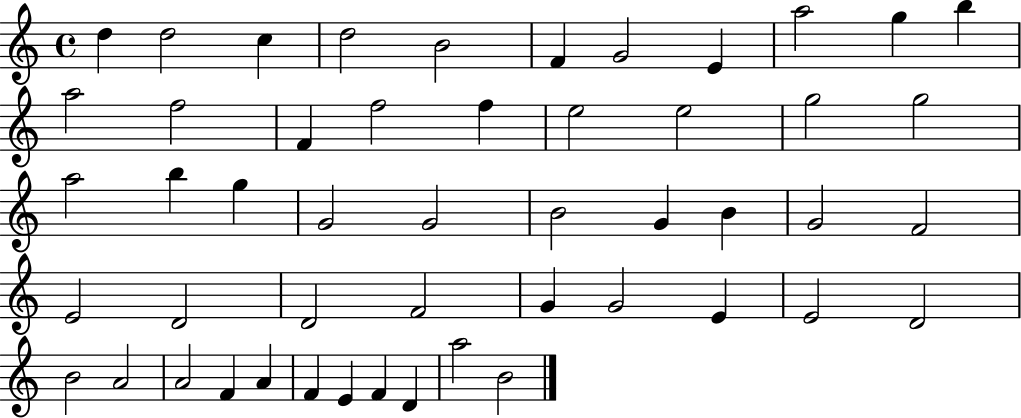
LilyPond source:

{
  \clef treble
  \time 4/4
  \defaultTimeSignature
  \key c \major
  d''4 d''2 c''4 | d''2 b'2 | f'4 g'2 e'4 | a''2 g''4 b''4 | \break a''2 f''2 | f'4 f''2 f''4 | e''2 e''2 | g''2 g''2 | \break a''2 b''4 g''4 | g'2 g'2 | b'2 g'4 b'4 | g'2 f'2 | \break e'2 d'2 | d'2 f'2 | g'4 g'2 e'4 | e'2 d'2 | \break b'2 a'2 | a'2 f'4 a'4 | f'4 e'4 f'4 d'4 | a''2 b'2 | \break \bar "|."
}